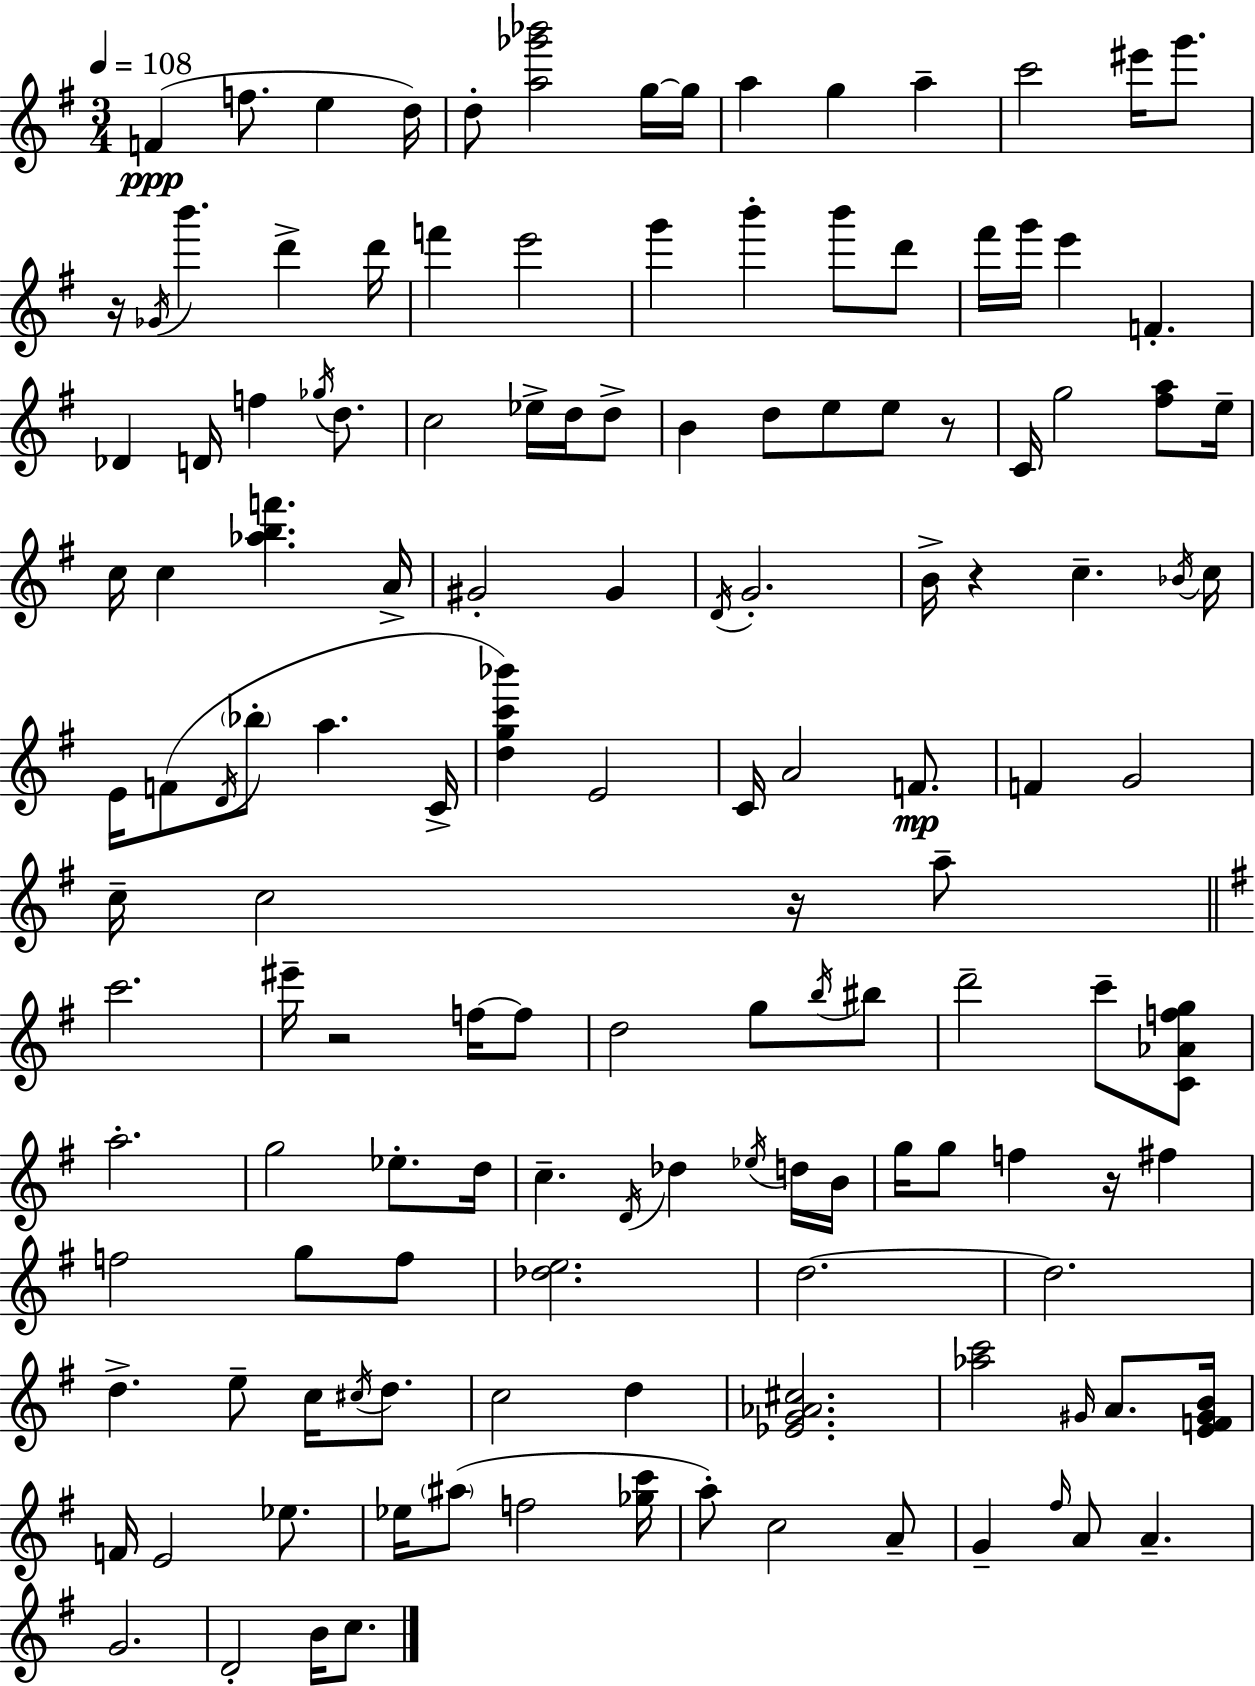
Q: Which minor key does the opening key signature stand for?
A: E minor